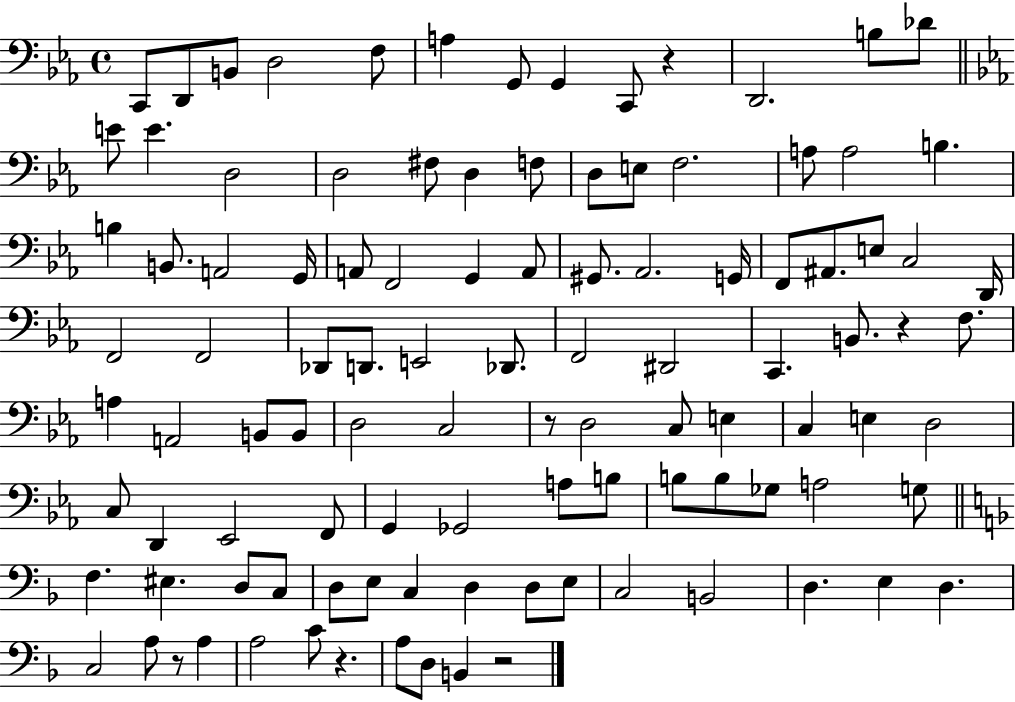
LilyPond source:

{
  \clef bass
  \time 4/4
  \defaultTimeSignature
  \key ees \major
  c,8 d,8 b,8 d2 f8 | a4 g,8 g,4 c,8 r4 | d,2. b8 des'8 | \bar "||" \break \key c \minor e'8 e'4. d2 | d2 fis8 d4 f8 | d8 e8 f2. | a8 a2 b4. | \break b4 b,8. a,2 g,16 | a,8 f,2 g,4 a,8 | gis,8. aes,2. g,16 | f,8 ais,8. e8 c2 d,16 | \break f,2 f,2 | des,8 d,8. e,2 des,8. | f,2 dis,2 | c,4. b,8. r4 f8. | \break a4 a,2 b,8 b,8 | d2 c2 | r8 d2 c8 e4 | c4 e4 d2 | \break c8 d,4 ees,2 f,8 | g,4 ges,2 a8 b8 | b8 b8 ges8 a2 g8 | \bar "||" \break \key f \major f4. eis4. d8 c8 | d8 e8 c4 d4 d8 e8 | c2 b,2 | d4. e4 d4. | \break c2 a8 r8 a4 | a2 c'8 r4. | a8 d8 b,4 r2 | \bar "|."
}